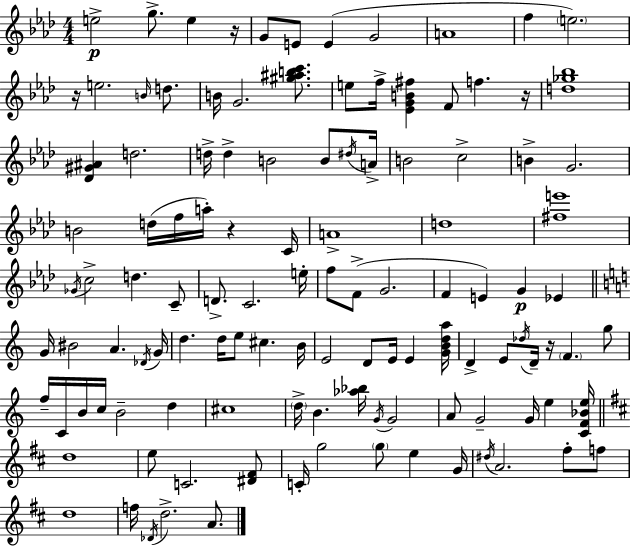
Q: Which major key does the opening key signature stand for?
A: Ab major